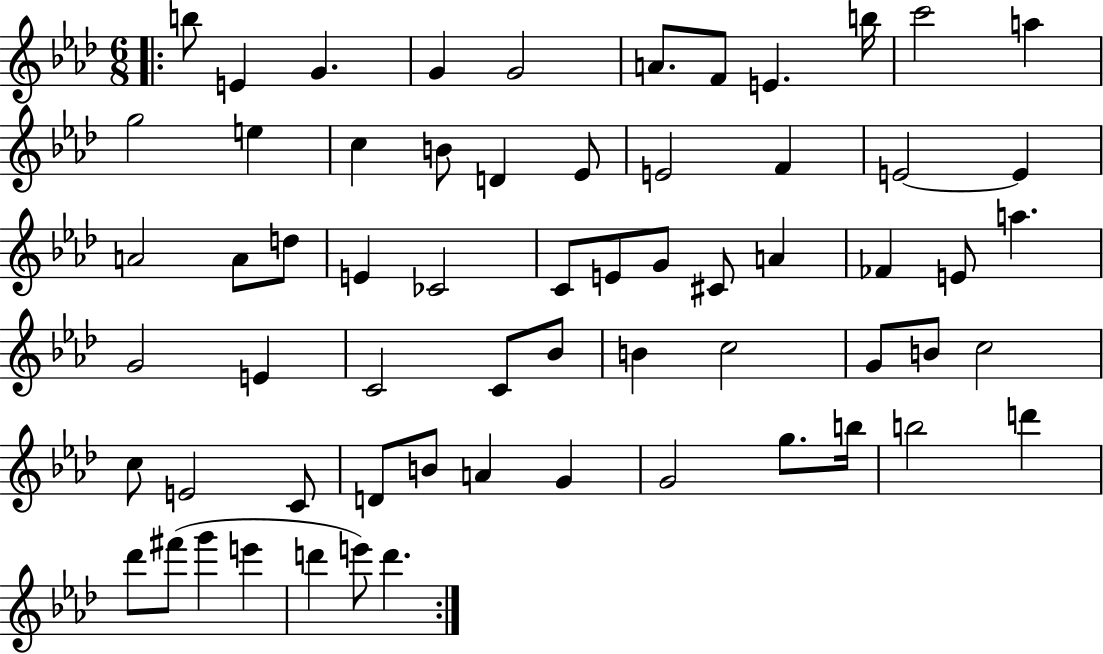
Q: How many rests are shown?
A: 0